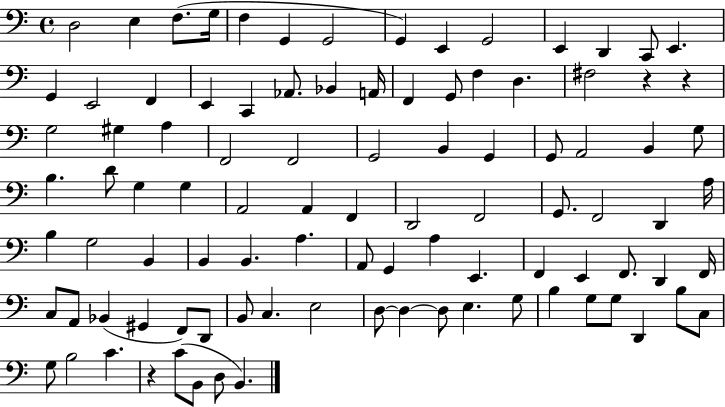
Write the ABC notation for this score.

X:1
T:
M:C
L:1/8
K:C clef=bass
D,4 E,2 (F,3/2 G,/2 | F,2 G,,2 G,,4 | G,,2) E,,2 G,,4 | E,,2 D,,2 C,, E,,3 |
G,,2 E,,4 F,,2 | E,,2 C,,2 _A,,3/2 _B,,2 =A,,/2 | F,,2 G,, F,2 D,3 | ^F,4 z2 z2 |
G,4 ^G,2 A,2 | F,,4 F,,4 | G,,4 B,,2 G,,2 | G,, A,,4 B,,2 G, |
B,3 D G,2 G,2 | A,,4 A,,2 F,,2 | D,,4 F,,4 | G,,3/2 F,,4 D,,2 A,/2 |
B,2 G,4 B,,2 | B,,2 B,,3 A,3 | A,, G,,2 A,2 E,,3 | F,,2 E,,2 F,,3/2 D,,2 F,,/2 |
C, A,, (_B,,2 ^G,,2 F,,) D,, | B,, C,3 E,4 | D,- D,2- D, E,3 G, | B,2 G, G, D,,2 B, C, |
G, B,4 C3 | z2 (C B,, D, B,,3) |]